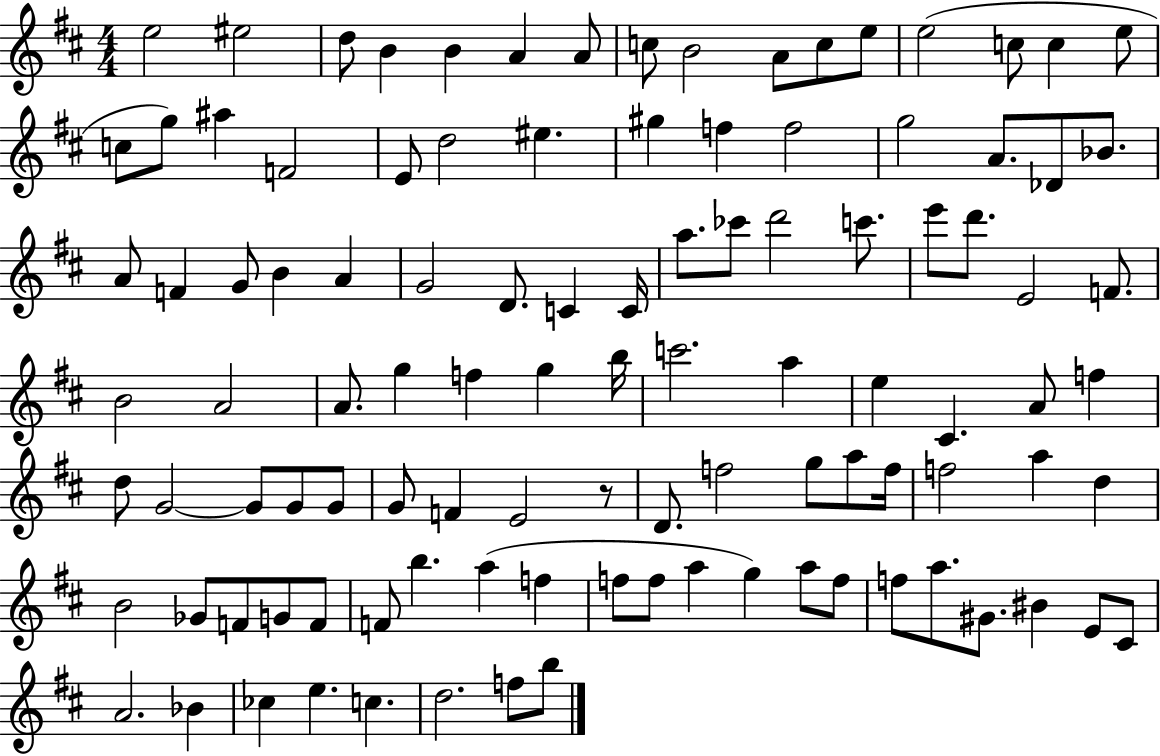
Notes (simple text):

E5/h E#5/h D5/e B4/q B4/q A4/q A4/e C5/e B4/h A4/e C5/e E5/e E5/h C5/e C5/q E5/e C5/e G5/e A#5/q F4/h E4/e D5/h E#5/q. G#5/q F5/q F5/h G5/h A4/e. Db4/e Bb4/e. A4/e F4/q G4/e B4/q A4/q G4/h D4/e. C4/q C4/s A5/e. Cb6/e D6/h C6/e. E6/e D6/e. E4/h F4/e. B4/h A4/h A4/e. G5/q F5/q G5/q B5/s C6/h. A5/q E5/q C#4/q. A4/e F5/q D5/e G4/h G4/e G4/e G4/e G4/e F4/q E4/h R/e D4/e. F5/h G5/e A5/e F5/s F5/h A5/q D5/q B4/h Gb4/e F4/e G4/e F4/e F4/e B5/q. A5/q F5/q F5/e F5/e A5/q G5/q A5/e F5/e F5/e A5/e. G#4/e. B#4/q E4/e C#4/e A4/h. Bb4/q Cb5/q E5/q. C5/q. D5/h. F5/e B5/e